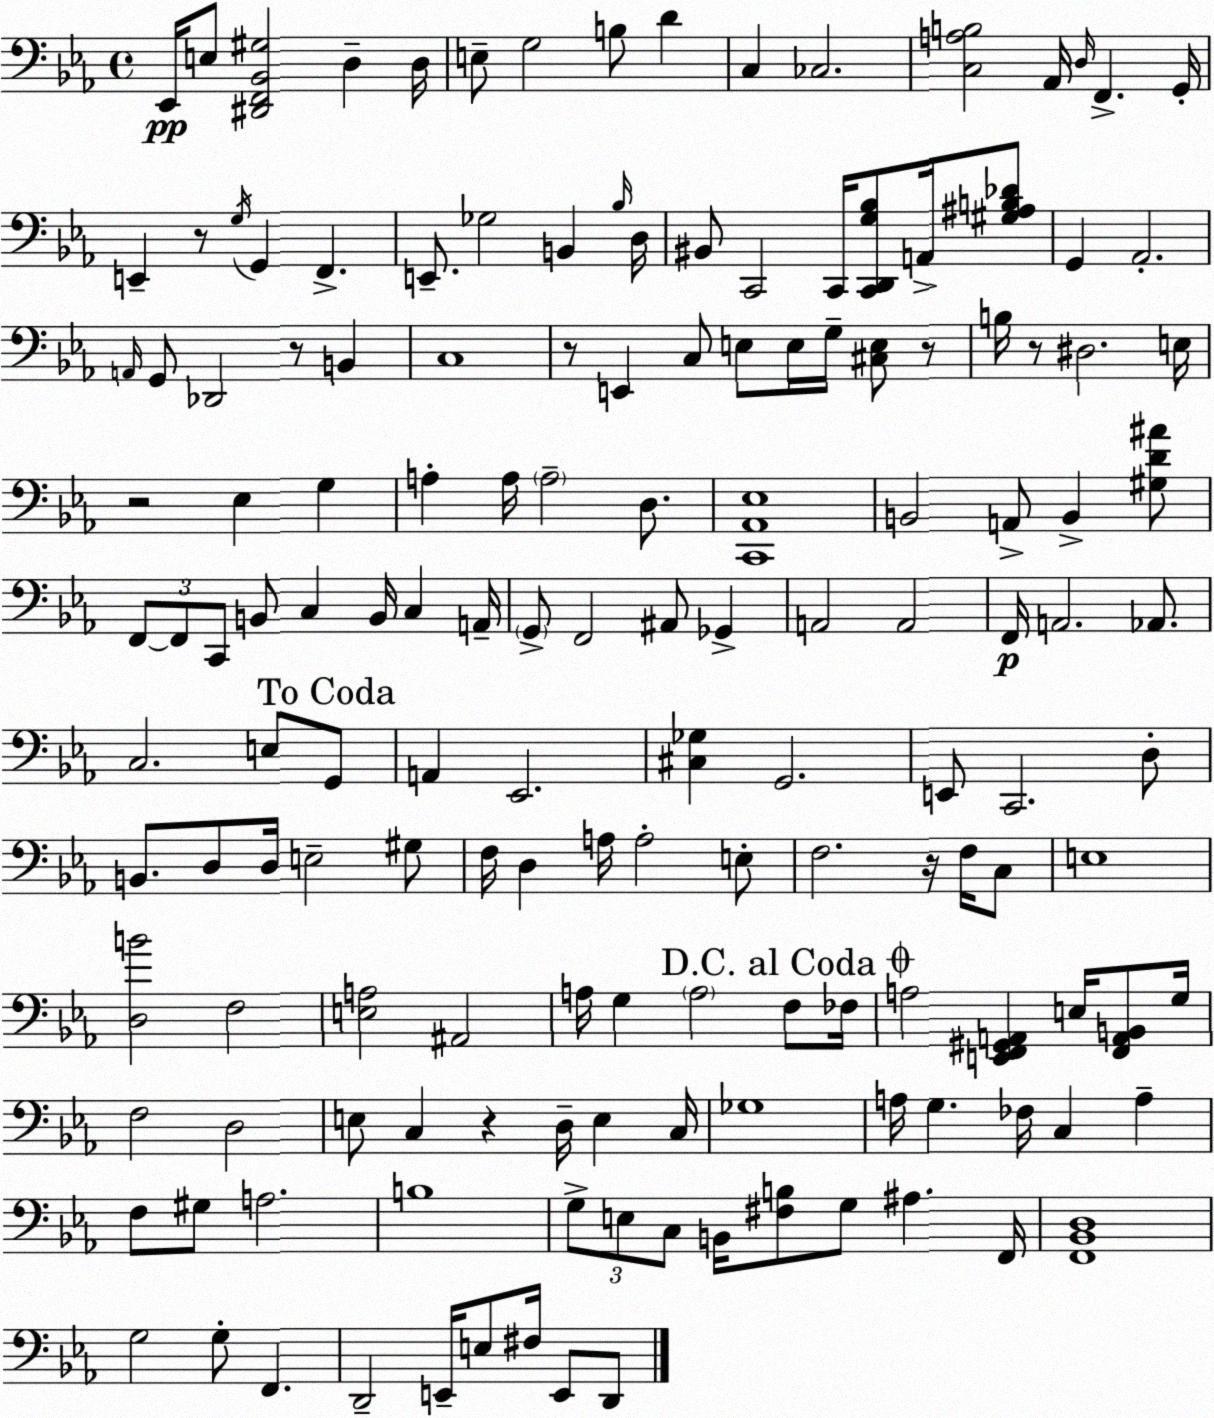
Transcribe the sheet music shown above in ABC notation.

X:1
T:
M:C
L:1/8
K:Eb clef=bass
!pp!E,,/2 =E, [^D,,F,,B,,^G,]4 !tenuto!=D,2 =D,/2 | !tenuto!=E, G,4 =B, D2 | C,2 _C,6 | [C,=A,=B,]4 _A,,/2 {D,/2} !accent!F,,3 .G,,/2 |
!tenuto!=E,,2 z {/G,/2} G,,2 !accent!F,,3 | !tenuto!=E,,3/2 _G,4 =B,,2 {_B,/2} D,/2 | ^B,, C,,4 C,,/2 [C,,D,,G,_B,] !accent!=A,,/2 [^G,^A,=B,_D] | G,,2 .A,,6 |
{=A,,/2} G,, _D,,4 z =B,,2 | C,8 | z =E,,2 C, =E, =E,/2 !tenuto!G,/2 [^C,=E,] z | =B,/2 z ^D,6 =E,/2 |
z4 E,2 G,2 | .=A,2 =A,/2 !tenuto!=A,4 D,3/2 | [C,,A,,E,]8 | =B,,4 !accent!=A,, !accent!=B,,2 [^G,D^A] |
(3F,,- F,, C,, =B,, C,2 =B,,/2 C,2 !tenuto!=A,,/2 | !accent!G,, F,,4 ^A,, !accent!_G,,2 | =A,,4 =A,,4 | !p!F,,/2 =A,,6 _A,,3/2 |
C,6 =E, G,, "^To Coda"| =A,,2 E,,6 | [^C,_G,]2 =G,,6 | =E,, C,,6 .D, |
=B,,3/2 D, D,/2 !tenuto!=E,4 ^G, | F,/2 D,2 =A,/2 .=A,4 .=E, | F,6 z/2 F,/2 C, | =E,8 |
[D,=B]4 F,4 | [=E,=A,]4 ^A,,4 | =A,/2 G,2 =A,4 F, _F,/2 "^D.C. al Coda"| !coda!=A,4 [=E,,F,,^G,,=A,,]2 =E,/2 [F,,=A,,=B,,] =G,/2 |
F,4 D,4 | =E, C,2 z2 !tenuto!D,/2 =E,2 C,/2 | _G,8 | =A,/2 G,3 _F,/2 C,2 !tenuto!=A,2 |
F, ^G, =A,6 | =B,8 | (3!accent!G, =E, C, =B,,/2 [^F,=B,] G, ^A,3 =F,,/2 | [F,,B,,D,]8 |
G,4 .G, F,,3 | !tenuto!D,,4 !tenuto!=E,,/2 =E, ^F,/2 =E,, D,, |]